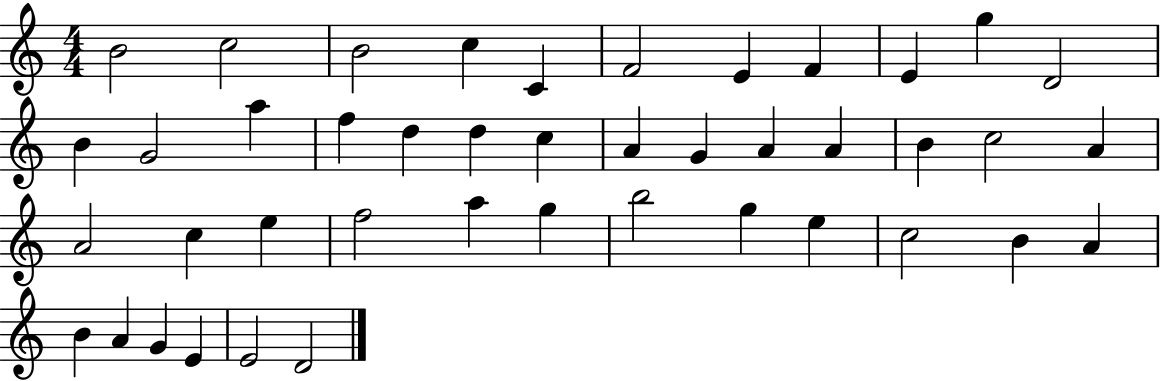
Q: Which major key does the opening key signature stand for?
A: C major